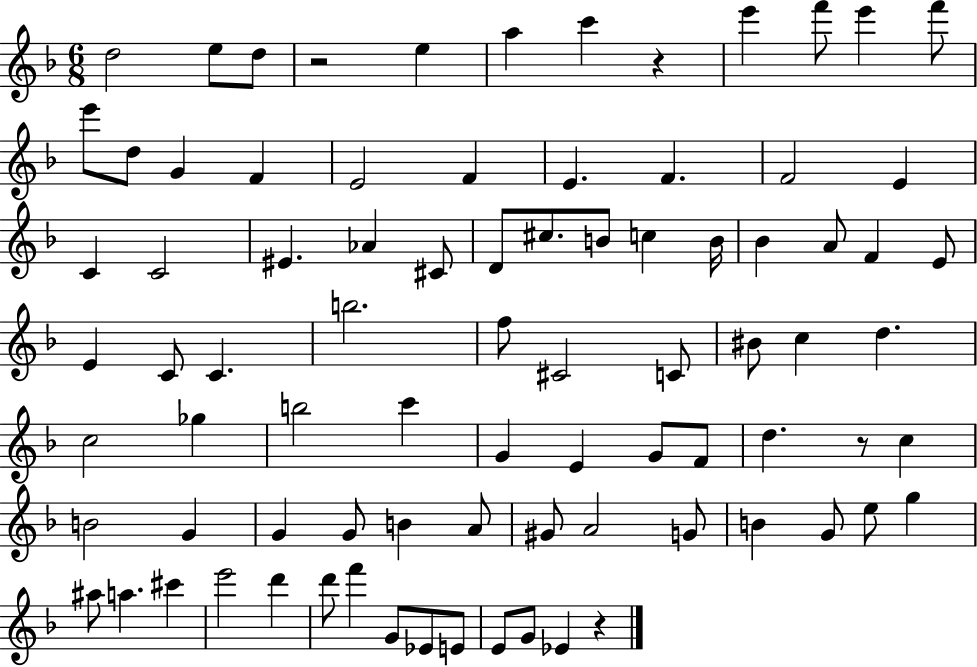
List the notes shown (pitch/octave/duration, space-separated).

D5/h E5/e D5/e R/h E5/q A5/q C6/q R/q E6/q F6/e E6/q F6/e E6/e D5/e G4/q F4/q E4/h F4/q E4/q. F4/q. F4/h E4/q C4/q C4/h E#4/q. Ab4/q C#4/e D4/e C#5/e. B4/e C5/q B4/s Bb4/q A4/e F4/q E4/e E4/q C4/e C4/q. B5/h. F5/e C#4/h C4/e B#4/e C5/q D5/q. C5/h Gb5/q B5/h C6/q G4/q E4/q G4/e F4/e D5/q. R/e C5/q B4/h G4/q G4/q G4/e B4/q A4/e G#4/e A4/h G4/e B4/q G4/e E5/e G5/q A#5/e A5/q. C#6/q E6/h D6/q D6/e F6/q G4/e Eb4/e E4/e E4/e G4/e Eb4/q R/q